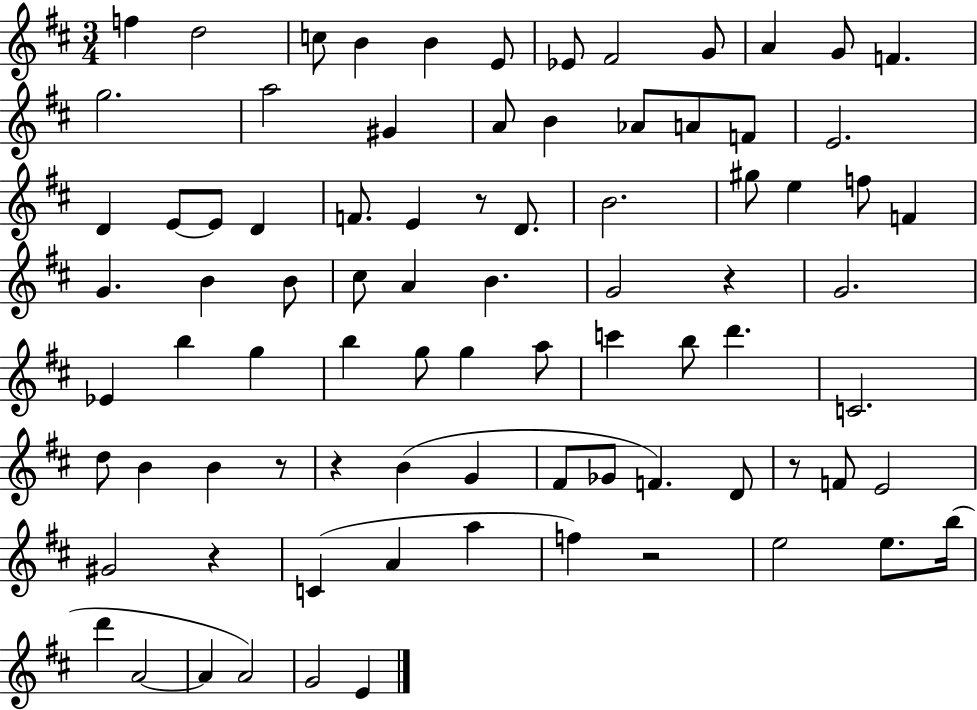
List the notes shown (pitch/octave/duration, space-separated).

F5/q D5/h C5/e B4/q B4/q E4/e Eb4/e F#4/h G4/e A4/q G4/e F4/q. G5/h. A5/h G#4/q A4/e B4/q Ab4/e A4/e F4/e E4/h. D4/q E4/e E4/e D4/q F4/e. E4/q R/e D4/e. B4/h. G#5/e E5/q F5/e F4/q G4/q. B4/q B4/e C#5/e A4/q B4/q. G4/h R/q G4/h. Eb4/q B5/q G5/q B5/q G5/e G5/q A5/e C6/q B5/e D6/q. C4/h. D5/e B4/q B4/q R/e R/q B4/q G4/q F#4/e Gb4/e F4/q. D4/e R/e F4/e E4/h G#4/h R/q C4/q A4/q A5/q F5/q R/h E5/h E5/e. B5/s D6/q A4/h A4/q A4/h G4/h E4/q